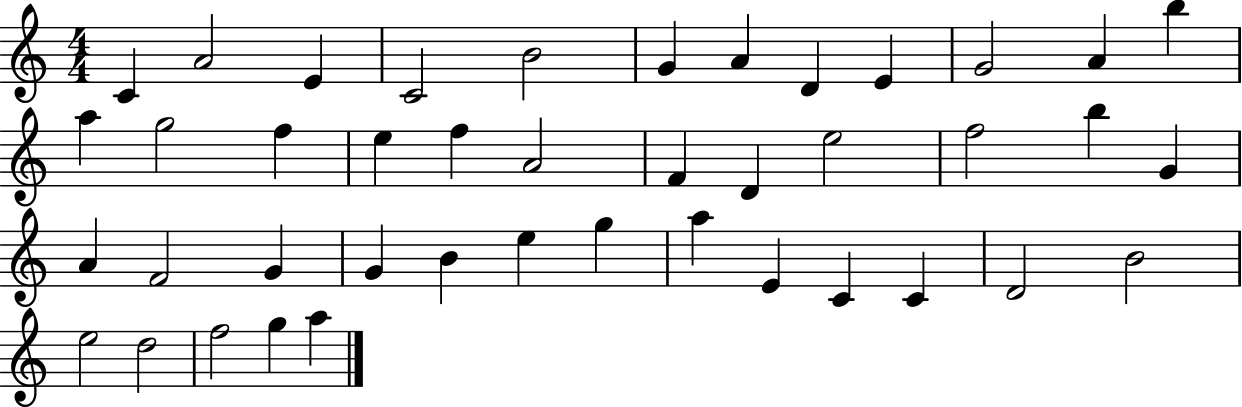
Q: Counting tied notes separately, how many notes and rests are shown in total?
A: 42